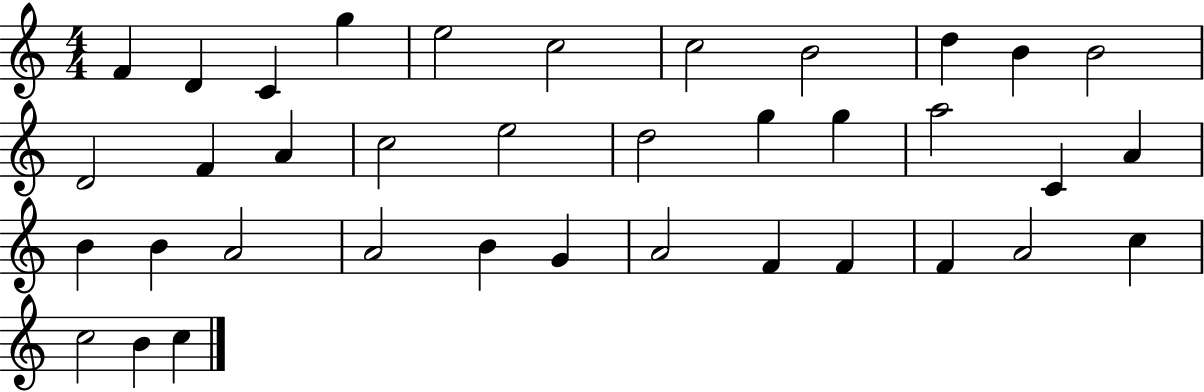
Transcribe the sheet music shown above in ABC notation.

X:1
T:
M:4/4
L:1/8
K:C
F2 D2 C2 g2 | e4 c4 | c4 B4 | d2 B2 B4 |
D4 F2 A2 | c4 e4 | d4 g2 g2 | a4 C2 A2 |
B2 B2 A4 | A4 B2 G2 | A4 F2 F2 | F2 A4 c2 |
c4 B2 c2 |]